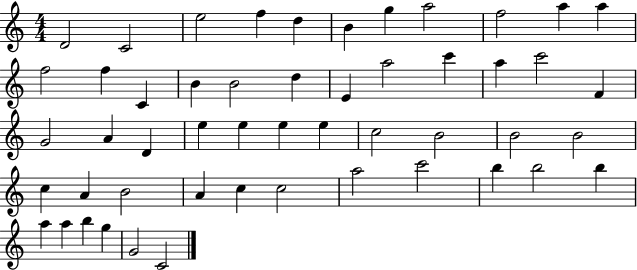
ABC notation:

X:1
T:
M:4/4
L:1/8
K:C
D4 C4 | e4 f2 d2 | B2 g2 a4 | f4 a2 a2 |
f4 f2 C2 | B2 B4 d2 | E2 a4 c'2 | a2 c'4 F2 |
G4 A2 D2 | e2 e2 e2 e2 | c4 B4 | B4 B4 |
c2 A2 B4 | A2 c2 c4 | a4 c'4 | b2 b4 b2 |
a2 a2 b2 g2 | G4 C4 |]